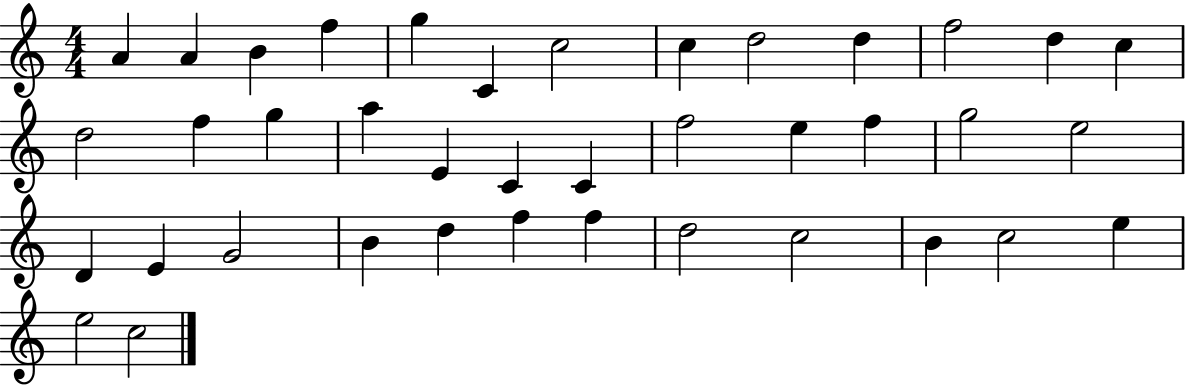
{
  \clef treble
  \numericTimeSignature
  \time 4/4
  \key c \major
  a'4 a'4 b'4 f''4 | g''4 c'4 c''2 | c''4 d''2 d''4 | f''2 d''4 c''4 | \break d''2 f''4 g''4 | a''4 e'4 c'4 c'4 | f''2 e''4 f''4 | g''2 e''2 | \break d'4 e'4 g'2 | b'4 d''4 f''4 f''4 | d''2 c''2 | b'4 c''2 e''4 | \break e''2 c''2 | \bar "|."
}